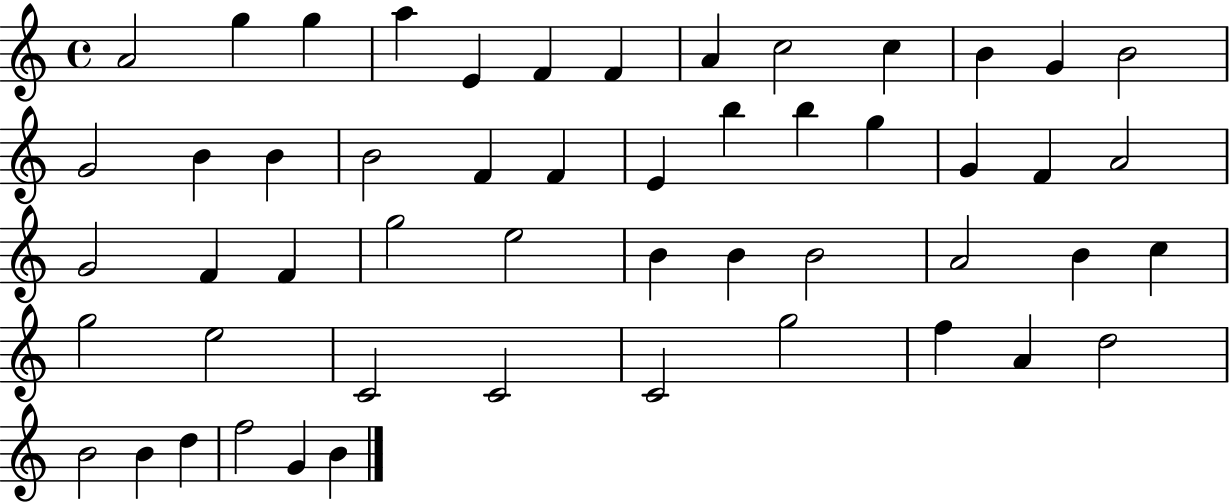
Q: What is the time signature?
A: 4/4